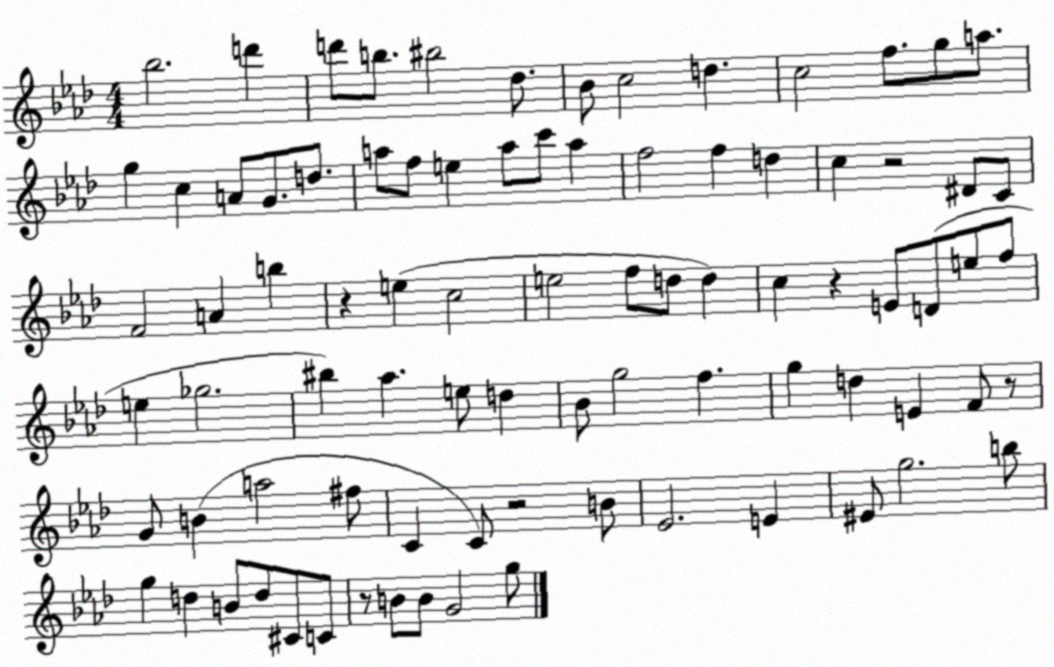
X:1
T:
M:4/4
L:1/8
K:Ab
b6 =d'2 | =d' =b3/2 ^b4 _d3/2 | B c4 =d3 | c4 f3/2 g =a3/2 |
g2 c2 =A G3/2 =d3/2 | =a f =e2 =a c' =a2 | f4 f2 =d2 | c2 z4 ^D C |
F4 =A2 =b2 | z2 (=e2 c4 | =e4 f =d =d2) | c2 z2 =E (=D =e f |
=e2 _g6 | ^b2) a3 =e =d2 | B g4 f3 | g2 =d2 =E2 F z |
G (=B2 =a4 ^f | C2 C) z4 =B | E6 =E2 | ^E g6 =b |
g2 =d2 =B =d ^C =C | z =B =B G4 g |]